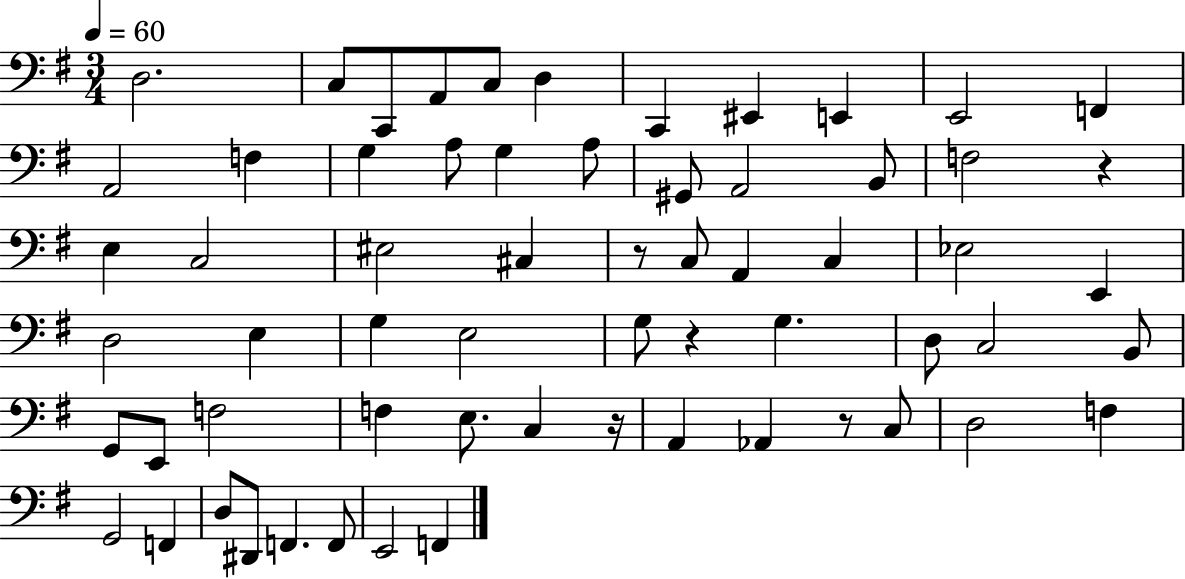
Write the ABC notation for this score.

X:1
T:
M:3/4
L:1/8
Q:1/4=60
K:G clef=bass
D,6 | C, C,, A,, C, D,2 | C,,2 ^E,,2 =E,,2 | E,,4 =F,,2 |
A,,4 =F,2 | G,2 A, G,2 A, | ^G,, A,,4 B,, | =F,4 z2 |
E,2 C,4 | ^E,4 ^C,2 | z C, A,,2 C,2 | _E,4 =E,,2 |
D,4 E,2 | G,2 E,4 | G, z2 G,3 | D, C,4 B,, |
G,, E,, =F,4 | =F,2 E,3/2 C,2 z/2 | A,,2 _A,,2 z C, | D,4 =F,2 |
G,,4 =F,,2 | D, ^D,, =F,,3 =F,, | E,,4 =F,,2 |]